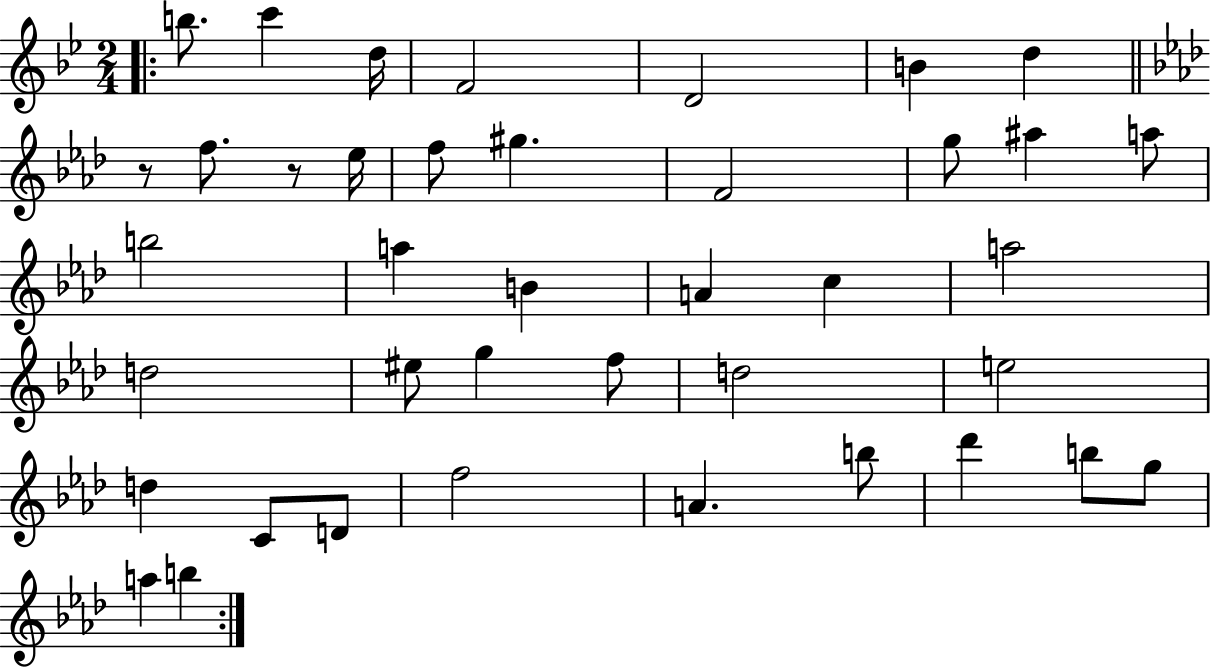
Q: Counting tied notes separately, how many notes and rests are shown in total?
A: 40